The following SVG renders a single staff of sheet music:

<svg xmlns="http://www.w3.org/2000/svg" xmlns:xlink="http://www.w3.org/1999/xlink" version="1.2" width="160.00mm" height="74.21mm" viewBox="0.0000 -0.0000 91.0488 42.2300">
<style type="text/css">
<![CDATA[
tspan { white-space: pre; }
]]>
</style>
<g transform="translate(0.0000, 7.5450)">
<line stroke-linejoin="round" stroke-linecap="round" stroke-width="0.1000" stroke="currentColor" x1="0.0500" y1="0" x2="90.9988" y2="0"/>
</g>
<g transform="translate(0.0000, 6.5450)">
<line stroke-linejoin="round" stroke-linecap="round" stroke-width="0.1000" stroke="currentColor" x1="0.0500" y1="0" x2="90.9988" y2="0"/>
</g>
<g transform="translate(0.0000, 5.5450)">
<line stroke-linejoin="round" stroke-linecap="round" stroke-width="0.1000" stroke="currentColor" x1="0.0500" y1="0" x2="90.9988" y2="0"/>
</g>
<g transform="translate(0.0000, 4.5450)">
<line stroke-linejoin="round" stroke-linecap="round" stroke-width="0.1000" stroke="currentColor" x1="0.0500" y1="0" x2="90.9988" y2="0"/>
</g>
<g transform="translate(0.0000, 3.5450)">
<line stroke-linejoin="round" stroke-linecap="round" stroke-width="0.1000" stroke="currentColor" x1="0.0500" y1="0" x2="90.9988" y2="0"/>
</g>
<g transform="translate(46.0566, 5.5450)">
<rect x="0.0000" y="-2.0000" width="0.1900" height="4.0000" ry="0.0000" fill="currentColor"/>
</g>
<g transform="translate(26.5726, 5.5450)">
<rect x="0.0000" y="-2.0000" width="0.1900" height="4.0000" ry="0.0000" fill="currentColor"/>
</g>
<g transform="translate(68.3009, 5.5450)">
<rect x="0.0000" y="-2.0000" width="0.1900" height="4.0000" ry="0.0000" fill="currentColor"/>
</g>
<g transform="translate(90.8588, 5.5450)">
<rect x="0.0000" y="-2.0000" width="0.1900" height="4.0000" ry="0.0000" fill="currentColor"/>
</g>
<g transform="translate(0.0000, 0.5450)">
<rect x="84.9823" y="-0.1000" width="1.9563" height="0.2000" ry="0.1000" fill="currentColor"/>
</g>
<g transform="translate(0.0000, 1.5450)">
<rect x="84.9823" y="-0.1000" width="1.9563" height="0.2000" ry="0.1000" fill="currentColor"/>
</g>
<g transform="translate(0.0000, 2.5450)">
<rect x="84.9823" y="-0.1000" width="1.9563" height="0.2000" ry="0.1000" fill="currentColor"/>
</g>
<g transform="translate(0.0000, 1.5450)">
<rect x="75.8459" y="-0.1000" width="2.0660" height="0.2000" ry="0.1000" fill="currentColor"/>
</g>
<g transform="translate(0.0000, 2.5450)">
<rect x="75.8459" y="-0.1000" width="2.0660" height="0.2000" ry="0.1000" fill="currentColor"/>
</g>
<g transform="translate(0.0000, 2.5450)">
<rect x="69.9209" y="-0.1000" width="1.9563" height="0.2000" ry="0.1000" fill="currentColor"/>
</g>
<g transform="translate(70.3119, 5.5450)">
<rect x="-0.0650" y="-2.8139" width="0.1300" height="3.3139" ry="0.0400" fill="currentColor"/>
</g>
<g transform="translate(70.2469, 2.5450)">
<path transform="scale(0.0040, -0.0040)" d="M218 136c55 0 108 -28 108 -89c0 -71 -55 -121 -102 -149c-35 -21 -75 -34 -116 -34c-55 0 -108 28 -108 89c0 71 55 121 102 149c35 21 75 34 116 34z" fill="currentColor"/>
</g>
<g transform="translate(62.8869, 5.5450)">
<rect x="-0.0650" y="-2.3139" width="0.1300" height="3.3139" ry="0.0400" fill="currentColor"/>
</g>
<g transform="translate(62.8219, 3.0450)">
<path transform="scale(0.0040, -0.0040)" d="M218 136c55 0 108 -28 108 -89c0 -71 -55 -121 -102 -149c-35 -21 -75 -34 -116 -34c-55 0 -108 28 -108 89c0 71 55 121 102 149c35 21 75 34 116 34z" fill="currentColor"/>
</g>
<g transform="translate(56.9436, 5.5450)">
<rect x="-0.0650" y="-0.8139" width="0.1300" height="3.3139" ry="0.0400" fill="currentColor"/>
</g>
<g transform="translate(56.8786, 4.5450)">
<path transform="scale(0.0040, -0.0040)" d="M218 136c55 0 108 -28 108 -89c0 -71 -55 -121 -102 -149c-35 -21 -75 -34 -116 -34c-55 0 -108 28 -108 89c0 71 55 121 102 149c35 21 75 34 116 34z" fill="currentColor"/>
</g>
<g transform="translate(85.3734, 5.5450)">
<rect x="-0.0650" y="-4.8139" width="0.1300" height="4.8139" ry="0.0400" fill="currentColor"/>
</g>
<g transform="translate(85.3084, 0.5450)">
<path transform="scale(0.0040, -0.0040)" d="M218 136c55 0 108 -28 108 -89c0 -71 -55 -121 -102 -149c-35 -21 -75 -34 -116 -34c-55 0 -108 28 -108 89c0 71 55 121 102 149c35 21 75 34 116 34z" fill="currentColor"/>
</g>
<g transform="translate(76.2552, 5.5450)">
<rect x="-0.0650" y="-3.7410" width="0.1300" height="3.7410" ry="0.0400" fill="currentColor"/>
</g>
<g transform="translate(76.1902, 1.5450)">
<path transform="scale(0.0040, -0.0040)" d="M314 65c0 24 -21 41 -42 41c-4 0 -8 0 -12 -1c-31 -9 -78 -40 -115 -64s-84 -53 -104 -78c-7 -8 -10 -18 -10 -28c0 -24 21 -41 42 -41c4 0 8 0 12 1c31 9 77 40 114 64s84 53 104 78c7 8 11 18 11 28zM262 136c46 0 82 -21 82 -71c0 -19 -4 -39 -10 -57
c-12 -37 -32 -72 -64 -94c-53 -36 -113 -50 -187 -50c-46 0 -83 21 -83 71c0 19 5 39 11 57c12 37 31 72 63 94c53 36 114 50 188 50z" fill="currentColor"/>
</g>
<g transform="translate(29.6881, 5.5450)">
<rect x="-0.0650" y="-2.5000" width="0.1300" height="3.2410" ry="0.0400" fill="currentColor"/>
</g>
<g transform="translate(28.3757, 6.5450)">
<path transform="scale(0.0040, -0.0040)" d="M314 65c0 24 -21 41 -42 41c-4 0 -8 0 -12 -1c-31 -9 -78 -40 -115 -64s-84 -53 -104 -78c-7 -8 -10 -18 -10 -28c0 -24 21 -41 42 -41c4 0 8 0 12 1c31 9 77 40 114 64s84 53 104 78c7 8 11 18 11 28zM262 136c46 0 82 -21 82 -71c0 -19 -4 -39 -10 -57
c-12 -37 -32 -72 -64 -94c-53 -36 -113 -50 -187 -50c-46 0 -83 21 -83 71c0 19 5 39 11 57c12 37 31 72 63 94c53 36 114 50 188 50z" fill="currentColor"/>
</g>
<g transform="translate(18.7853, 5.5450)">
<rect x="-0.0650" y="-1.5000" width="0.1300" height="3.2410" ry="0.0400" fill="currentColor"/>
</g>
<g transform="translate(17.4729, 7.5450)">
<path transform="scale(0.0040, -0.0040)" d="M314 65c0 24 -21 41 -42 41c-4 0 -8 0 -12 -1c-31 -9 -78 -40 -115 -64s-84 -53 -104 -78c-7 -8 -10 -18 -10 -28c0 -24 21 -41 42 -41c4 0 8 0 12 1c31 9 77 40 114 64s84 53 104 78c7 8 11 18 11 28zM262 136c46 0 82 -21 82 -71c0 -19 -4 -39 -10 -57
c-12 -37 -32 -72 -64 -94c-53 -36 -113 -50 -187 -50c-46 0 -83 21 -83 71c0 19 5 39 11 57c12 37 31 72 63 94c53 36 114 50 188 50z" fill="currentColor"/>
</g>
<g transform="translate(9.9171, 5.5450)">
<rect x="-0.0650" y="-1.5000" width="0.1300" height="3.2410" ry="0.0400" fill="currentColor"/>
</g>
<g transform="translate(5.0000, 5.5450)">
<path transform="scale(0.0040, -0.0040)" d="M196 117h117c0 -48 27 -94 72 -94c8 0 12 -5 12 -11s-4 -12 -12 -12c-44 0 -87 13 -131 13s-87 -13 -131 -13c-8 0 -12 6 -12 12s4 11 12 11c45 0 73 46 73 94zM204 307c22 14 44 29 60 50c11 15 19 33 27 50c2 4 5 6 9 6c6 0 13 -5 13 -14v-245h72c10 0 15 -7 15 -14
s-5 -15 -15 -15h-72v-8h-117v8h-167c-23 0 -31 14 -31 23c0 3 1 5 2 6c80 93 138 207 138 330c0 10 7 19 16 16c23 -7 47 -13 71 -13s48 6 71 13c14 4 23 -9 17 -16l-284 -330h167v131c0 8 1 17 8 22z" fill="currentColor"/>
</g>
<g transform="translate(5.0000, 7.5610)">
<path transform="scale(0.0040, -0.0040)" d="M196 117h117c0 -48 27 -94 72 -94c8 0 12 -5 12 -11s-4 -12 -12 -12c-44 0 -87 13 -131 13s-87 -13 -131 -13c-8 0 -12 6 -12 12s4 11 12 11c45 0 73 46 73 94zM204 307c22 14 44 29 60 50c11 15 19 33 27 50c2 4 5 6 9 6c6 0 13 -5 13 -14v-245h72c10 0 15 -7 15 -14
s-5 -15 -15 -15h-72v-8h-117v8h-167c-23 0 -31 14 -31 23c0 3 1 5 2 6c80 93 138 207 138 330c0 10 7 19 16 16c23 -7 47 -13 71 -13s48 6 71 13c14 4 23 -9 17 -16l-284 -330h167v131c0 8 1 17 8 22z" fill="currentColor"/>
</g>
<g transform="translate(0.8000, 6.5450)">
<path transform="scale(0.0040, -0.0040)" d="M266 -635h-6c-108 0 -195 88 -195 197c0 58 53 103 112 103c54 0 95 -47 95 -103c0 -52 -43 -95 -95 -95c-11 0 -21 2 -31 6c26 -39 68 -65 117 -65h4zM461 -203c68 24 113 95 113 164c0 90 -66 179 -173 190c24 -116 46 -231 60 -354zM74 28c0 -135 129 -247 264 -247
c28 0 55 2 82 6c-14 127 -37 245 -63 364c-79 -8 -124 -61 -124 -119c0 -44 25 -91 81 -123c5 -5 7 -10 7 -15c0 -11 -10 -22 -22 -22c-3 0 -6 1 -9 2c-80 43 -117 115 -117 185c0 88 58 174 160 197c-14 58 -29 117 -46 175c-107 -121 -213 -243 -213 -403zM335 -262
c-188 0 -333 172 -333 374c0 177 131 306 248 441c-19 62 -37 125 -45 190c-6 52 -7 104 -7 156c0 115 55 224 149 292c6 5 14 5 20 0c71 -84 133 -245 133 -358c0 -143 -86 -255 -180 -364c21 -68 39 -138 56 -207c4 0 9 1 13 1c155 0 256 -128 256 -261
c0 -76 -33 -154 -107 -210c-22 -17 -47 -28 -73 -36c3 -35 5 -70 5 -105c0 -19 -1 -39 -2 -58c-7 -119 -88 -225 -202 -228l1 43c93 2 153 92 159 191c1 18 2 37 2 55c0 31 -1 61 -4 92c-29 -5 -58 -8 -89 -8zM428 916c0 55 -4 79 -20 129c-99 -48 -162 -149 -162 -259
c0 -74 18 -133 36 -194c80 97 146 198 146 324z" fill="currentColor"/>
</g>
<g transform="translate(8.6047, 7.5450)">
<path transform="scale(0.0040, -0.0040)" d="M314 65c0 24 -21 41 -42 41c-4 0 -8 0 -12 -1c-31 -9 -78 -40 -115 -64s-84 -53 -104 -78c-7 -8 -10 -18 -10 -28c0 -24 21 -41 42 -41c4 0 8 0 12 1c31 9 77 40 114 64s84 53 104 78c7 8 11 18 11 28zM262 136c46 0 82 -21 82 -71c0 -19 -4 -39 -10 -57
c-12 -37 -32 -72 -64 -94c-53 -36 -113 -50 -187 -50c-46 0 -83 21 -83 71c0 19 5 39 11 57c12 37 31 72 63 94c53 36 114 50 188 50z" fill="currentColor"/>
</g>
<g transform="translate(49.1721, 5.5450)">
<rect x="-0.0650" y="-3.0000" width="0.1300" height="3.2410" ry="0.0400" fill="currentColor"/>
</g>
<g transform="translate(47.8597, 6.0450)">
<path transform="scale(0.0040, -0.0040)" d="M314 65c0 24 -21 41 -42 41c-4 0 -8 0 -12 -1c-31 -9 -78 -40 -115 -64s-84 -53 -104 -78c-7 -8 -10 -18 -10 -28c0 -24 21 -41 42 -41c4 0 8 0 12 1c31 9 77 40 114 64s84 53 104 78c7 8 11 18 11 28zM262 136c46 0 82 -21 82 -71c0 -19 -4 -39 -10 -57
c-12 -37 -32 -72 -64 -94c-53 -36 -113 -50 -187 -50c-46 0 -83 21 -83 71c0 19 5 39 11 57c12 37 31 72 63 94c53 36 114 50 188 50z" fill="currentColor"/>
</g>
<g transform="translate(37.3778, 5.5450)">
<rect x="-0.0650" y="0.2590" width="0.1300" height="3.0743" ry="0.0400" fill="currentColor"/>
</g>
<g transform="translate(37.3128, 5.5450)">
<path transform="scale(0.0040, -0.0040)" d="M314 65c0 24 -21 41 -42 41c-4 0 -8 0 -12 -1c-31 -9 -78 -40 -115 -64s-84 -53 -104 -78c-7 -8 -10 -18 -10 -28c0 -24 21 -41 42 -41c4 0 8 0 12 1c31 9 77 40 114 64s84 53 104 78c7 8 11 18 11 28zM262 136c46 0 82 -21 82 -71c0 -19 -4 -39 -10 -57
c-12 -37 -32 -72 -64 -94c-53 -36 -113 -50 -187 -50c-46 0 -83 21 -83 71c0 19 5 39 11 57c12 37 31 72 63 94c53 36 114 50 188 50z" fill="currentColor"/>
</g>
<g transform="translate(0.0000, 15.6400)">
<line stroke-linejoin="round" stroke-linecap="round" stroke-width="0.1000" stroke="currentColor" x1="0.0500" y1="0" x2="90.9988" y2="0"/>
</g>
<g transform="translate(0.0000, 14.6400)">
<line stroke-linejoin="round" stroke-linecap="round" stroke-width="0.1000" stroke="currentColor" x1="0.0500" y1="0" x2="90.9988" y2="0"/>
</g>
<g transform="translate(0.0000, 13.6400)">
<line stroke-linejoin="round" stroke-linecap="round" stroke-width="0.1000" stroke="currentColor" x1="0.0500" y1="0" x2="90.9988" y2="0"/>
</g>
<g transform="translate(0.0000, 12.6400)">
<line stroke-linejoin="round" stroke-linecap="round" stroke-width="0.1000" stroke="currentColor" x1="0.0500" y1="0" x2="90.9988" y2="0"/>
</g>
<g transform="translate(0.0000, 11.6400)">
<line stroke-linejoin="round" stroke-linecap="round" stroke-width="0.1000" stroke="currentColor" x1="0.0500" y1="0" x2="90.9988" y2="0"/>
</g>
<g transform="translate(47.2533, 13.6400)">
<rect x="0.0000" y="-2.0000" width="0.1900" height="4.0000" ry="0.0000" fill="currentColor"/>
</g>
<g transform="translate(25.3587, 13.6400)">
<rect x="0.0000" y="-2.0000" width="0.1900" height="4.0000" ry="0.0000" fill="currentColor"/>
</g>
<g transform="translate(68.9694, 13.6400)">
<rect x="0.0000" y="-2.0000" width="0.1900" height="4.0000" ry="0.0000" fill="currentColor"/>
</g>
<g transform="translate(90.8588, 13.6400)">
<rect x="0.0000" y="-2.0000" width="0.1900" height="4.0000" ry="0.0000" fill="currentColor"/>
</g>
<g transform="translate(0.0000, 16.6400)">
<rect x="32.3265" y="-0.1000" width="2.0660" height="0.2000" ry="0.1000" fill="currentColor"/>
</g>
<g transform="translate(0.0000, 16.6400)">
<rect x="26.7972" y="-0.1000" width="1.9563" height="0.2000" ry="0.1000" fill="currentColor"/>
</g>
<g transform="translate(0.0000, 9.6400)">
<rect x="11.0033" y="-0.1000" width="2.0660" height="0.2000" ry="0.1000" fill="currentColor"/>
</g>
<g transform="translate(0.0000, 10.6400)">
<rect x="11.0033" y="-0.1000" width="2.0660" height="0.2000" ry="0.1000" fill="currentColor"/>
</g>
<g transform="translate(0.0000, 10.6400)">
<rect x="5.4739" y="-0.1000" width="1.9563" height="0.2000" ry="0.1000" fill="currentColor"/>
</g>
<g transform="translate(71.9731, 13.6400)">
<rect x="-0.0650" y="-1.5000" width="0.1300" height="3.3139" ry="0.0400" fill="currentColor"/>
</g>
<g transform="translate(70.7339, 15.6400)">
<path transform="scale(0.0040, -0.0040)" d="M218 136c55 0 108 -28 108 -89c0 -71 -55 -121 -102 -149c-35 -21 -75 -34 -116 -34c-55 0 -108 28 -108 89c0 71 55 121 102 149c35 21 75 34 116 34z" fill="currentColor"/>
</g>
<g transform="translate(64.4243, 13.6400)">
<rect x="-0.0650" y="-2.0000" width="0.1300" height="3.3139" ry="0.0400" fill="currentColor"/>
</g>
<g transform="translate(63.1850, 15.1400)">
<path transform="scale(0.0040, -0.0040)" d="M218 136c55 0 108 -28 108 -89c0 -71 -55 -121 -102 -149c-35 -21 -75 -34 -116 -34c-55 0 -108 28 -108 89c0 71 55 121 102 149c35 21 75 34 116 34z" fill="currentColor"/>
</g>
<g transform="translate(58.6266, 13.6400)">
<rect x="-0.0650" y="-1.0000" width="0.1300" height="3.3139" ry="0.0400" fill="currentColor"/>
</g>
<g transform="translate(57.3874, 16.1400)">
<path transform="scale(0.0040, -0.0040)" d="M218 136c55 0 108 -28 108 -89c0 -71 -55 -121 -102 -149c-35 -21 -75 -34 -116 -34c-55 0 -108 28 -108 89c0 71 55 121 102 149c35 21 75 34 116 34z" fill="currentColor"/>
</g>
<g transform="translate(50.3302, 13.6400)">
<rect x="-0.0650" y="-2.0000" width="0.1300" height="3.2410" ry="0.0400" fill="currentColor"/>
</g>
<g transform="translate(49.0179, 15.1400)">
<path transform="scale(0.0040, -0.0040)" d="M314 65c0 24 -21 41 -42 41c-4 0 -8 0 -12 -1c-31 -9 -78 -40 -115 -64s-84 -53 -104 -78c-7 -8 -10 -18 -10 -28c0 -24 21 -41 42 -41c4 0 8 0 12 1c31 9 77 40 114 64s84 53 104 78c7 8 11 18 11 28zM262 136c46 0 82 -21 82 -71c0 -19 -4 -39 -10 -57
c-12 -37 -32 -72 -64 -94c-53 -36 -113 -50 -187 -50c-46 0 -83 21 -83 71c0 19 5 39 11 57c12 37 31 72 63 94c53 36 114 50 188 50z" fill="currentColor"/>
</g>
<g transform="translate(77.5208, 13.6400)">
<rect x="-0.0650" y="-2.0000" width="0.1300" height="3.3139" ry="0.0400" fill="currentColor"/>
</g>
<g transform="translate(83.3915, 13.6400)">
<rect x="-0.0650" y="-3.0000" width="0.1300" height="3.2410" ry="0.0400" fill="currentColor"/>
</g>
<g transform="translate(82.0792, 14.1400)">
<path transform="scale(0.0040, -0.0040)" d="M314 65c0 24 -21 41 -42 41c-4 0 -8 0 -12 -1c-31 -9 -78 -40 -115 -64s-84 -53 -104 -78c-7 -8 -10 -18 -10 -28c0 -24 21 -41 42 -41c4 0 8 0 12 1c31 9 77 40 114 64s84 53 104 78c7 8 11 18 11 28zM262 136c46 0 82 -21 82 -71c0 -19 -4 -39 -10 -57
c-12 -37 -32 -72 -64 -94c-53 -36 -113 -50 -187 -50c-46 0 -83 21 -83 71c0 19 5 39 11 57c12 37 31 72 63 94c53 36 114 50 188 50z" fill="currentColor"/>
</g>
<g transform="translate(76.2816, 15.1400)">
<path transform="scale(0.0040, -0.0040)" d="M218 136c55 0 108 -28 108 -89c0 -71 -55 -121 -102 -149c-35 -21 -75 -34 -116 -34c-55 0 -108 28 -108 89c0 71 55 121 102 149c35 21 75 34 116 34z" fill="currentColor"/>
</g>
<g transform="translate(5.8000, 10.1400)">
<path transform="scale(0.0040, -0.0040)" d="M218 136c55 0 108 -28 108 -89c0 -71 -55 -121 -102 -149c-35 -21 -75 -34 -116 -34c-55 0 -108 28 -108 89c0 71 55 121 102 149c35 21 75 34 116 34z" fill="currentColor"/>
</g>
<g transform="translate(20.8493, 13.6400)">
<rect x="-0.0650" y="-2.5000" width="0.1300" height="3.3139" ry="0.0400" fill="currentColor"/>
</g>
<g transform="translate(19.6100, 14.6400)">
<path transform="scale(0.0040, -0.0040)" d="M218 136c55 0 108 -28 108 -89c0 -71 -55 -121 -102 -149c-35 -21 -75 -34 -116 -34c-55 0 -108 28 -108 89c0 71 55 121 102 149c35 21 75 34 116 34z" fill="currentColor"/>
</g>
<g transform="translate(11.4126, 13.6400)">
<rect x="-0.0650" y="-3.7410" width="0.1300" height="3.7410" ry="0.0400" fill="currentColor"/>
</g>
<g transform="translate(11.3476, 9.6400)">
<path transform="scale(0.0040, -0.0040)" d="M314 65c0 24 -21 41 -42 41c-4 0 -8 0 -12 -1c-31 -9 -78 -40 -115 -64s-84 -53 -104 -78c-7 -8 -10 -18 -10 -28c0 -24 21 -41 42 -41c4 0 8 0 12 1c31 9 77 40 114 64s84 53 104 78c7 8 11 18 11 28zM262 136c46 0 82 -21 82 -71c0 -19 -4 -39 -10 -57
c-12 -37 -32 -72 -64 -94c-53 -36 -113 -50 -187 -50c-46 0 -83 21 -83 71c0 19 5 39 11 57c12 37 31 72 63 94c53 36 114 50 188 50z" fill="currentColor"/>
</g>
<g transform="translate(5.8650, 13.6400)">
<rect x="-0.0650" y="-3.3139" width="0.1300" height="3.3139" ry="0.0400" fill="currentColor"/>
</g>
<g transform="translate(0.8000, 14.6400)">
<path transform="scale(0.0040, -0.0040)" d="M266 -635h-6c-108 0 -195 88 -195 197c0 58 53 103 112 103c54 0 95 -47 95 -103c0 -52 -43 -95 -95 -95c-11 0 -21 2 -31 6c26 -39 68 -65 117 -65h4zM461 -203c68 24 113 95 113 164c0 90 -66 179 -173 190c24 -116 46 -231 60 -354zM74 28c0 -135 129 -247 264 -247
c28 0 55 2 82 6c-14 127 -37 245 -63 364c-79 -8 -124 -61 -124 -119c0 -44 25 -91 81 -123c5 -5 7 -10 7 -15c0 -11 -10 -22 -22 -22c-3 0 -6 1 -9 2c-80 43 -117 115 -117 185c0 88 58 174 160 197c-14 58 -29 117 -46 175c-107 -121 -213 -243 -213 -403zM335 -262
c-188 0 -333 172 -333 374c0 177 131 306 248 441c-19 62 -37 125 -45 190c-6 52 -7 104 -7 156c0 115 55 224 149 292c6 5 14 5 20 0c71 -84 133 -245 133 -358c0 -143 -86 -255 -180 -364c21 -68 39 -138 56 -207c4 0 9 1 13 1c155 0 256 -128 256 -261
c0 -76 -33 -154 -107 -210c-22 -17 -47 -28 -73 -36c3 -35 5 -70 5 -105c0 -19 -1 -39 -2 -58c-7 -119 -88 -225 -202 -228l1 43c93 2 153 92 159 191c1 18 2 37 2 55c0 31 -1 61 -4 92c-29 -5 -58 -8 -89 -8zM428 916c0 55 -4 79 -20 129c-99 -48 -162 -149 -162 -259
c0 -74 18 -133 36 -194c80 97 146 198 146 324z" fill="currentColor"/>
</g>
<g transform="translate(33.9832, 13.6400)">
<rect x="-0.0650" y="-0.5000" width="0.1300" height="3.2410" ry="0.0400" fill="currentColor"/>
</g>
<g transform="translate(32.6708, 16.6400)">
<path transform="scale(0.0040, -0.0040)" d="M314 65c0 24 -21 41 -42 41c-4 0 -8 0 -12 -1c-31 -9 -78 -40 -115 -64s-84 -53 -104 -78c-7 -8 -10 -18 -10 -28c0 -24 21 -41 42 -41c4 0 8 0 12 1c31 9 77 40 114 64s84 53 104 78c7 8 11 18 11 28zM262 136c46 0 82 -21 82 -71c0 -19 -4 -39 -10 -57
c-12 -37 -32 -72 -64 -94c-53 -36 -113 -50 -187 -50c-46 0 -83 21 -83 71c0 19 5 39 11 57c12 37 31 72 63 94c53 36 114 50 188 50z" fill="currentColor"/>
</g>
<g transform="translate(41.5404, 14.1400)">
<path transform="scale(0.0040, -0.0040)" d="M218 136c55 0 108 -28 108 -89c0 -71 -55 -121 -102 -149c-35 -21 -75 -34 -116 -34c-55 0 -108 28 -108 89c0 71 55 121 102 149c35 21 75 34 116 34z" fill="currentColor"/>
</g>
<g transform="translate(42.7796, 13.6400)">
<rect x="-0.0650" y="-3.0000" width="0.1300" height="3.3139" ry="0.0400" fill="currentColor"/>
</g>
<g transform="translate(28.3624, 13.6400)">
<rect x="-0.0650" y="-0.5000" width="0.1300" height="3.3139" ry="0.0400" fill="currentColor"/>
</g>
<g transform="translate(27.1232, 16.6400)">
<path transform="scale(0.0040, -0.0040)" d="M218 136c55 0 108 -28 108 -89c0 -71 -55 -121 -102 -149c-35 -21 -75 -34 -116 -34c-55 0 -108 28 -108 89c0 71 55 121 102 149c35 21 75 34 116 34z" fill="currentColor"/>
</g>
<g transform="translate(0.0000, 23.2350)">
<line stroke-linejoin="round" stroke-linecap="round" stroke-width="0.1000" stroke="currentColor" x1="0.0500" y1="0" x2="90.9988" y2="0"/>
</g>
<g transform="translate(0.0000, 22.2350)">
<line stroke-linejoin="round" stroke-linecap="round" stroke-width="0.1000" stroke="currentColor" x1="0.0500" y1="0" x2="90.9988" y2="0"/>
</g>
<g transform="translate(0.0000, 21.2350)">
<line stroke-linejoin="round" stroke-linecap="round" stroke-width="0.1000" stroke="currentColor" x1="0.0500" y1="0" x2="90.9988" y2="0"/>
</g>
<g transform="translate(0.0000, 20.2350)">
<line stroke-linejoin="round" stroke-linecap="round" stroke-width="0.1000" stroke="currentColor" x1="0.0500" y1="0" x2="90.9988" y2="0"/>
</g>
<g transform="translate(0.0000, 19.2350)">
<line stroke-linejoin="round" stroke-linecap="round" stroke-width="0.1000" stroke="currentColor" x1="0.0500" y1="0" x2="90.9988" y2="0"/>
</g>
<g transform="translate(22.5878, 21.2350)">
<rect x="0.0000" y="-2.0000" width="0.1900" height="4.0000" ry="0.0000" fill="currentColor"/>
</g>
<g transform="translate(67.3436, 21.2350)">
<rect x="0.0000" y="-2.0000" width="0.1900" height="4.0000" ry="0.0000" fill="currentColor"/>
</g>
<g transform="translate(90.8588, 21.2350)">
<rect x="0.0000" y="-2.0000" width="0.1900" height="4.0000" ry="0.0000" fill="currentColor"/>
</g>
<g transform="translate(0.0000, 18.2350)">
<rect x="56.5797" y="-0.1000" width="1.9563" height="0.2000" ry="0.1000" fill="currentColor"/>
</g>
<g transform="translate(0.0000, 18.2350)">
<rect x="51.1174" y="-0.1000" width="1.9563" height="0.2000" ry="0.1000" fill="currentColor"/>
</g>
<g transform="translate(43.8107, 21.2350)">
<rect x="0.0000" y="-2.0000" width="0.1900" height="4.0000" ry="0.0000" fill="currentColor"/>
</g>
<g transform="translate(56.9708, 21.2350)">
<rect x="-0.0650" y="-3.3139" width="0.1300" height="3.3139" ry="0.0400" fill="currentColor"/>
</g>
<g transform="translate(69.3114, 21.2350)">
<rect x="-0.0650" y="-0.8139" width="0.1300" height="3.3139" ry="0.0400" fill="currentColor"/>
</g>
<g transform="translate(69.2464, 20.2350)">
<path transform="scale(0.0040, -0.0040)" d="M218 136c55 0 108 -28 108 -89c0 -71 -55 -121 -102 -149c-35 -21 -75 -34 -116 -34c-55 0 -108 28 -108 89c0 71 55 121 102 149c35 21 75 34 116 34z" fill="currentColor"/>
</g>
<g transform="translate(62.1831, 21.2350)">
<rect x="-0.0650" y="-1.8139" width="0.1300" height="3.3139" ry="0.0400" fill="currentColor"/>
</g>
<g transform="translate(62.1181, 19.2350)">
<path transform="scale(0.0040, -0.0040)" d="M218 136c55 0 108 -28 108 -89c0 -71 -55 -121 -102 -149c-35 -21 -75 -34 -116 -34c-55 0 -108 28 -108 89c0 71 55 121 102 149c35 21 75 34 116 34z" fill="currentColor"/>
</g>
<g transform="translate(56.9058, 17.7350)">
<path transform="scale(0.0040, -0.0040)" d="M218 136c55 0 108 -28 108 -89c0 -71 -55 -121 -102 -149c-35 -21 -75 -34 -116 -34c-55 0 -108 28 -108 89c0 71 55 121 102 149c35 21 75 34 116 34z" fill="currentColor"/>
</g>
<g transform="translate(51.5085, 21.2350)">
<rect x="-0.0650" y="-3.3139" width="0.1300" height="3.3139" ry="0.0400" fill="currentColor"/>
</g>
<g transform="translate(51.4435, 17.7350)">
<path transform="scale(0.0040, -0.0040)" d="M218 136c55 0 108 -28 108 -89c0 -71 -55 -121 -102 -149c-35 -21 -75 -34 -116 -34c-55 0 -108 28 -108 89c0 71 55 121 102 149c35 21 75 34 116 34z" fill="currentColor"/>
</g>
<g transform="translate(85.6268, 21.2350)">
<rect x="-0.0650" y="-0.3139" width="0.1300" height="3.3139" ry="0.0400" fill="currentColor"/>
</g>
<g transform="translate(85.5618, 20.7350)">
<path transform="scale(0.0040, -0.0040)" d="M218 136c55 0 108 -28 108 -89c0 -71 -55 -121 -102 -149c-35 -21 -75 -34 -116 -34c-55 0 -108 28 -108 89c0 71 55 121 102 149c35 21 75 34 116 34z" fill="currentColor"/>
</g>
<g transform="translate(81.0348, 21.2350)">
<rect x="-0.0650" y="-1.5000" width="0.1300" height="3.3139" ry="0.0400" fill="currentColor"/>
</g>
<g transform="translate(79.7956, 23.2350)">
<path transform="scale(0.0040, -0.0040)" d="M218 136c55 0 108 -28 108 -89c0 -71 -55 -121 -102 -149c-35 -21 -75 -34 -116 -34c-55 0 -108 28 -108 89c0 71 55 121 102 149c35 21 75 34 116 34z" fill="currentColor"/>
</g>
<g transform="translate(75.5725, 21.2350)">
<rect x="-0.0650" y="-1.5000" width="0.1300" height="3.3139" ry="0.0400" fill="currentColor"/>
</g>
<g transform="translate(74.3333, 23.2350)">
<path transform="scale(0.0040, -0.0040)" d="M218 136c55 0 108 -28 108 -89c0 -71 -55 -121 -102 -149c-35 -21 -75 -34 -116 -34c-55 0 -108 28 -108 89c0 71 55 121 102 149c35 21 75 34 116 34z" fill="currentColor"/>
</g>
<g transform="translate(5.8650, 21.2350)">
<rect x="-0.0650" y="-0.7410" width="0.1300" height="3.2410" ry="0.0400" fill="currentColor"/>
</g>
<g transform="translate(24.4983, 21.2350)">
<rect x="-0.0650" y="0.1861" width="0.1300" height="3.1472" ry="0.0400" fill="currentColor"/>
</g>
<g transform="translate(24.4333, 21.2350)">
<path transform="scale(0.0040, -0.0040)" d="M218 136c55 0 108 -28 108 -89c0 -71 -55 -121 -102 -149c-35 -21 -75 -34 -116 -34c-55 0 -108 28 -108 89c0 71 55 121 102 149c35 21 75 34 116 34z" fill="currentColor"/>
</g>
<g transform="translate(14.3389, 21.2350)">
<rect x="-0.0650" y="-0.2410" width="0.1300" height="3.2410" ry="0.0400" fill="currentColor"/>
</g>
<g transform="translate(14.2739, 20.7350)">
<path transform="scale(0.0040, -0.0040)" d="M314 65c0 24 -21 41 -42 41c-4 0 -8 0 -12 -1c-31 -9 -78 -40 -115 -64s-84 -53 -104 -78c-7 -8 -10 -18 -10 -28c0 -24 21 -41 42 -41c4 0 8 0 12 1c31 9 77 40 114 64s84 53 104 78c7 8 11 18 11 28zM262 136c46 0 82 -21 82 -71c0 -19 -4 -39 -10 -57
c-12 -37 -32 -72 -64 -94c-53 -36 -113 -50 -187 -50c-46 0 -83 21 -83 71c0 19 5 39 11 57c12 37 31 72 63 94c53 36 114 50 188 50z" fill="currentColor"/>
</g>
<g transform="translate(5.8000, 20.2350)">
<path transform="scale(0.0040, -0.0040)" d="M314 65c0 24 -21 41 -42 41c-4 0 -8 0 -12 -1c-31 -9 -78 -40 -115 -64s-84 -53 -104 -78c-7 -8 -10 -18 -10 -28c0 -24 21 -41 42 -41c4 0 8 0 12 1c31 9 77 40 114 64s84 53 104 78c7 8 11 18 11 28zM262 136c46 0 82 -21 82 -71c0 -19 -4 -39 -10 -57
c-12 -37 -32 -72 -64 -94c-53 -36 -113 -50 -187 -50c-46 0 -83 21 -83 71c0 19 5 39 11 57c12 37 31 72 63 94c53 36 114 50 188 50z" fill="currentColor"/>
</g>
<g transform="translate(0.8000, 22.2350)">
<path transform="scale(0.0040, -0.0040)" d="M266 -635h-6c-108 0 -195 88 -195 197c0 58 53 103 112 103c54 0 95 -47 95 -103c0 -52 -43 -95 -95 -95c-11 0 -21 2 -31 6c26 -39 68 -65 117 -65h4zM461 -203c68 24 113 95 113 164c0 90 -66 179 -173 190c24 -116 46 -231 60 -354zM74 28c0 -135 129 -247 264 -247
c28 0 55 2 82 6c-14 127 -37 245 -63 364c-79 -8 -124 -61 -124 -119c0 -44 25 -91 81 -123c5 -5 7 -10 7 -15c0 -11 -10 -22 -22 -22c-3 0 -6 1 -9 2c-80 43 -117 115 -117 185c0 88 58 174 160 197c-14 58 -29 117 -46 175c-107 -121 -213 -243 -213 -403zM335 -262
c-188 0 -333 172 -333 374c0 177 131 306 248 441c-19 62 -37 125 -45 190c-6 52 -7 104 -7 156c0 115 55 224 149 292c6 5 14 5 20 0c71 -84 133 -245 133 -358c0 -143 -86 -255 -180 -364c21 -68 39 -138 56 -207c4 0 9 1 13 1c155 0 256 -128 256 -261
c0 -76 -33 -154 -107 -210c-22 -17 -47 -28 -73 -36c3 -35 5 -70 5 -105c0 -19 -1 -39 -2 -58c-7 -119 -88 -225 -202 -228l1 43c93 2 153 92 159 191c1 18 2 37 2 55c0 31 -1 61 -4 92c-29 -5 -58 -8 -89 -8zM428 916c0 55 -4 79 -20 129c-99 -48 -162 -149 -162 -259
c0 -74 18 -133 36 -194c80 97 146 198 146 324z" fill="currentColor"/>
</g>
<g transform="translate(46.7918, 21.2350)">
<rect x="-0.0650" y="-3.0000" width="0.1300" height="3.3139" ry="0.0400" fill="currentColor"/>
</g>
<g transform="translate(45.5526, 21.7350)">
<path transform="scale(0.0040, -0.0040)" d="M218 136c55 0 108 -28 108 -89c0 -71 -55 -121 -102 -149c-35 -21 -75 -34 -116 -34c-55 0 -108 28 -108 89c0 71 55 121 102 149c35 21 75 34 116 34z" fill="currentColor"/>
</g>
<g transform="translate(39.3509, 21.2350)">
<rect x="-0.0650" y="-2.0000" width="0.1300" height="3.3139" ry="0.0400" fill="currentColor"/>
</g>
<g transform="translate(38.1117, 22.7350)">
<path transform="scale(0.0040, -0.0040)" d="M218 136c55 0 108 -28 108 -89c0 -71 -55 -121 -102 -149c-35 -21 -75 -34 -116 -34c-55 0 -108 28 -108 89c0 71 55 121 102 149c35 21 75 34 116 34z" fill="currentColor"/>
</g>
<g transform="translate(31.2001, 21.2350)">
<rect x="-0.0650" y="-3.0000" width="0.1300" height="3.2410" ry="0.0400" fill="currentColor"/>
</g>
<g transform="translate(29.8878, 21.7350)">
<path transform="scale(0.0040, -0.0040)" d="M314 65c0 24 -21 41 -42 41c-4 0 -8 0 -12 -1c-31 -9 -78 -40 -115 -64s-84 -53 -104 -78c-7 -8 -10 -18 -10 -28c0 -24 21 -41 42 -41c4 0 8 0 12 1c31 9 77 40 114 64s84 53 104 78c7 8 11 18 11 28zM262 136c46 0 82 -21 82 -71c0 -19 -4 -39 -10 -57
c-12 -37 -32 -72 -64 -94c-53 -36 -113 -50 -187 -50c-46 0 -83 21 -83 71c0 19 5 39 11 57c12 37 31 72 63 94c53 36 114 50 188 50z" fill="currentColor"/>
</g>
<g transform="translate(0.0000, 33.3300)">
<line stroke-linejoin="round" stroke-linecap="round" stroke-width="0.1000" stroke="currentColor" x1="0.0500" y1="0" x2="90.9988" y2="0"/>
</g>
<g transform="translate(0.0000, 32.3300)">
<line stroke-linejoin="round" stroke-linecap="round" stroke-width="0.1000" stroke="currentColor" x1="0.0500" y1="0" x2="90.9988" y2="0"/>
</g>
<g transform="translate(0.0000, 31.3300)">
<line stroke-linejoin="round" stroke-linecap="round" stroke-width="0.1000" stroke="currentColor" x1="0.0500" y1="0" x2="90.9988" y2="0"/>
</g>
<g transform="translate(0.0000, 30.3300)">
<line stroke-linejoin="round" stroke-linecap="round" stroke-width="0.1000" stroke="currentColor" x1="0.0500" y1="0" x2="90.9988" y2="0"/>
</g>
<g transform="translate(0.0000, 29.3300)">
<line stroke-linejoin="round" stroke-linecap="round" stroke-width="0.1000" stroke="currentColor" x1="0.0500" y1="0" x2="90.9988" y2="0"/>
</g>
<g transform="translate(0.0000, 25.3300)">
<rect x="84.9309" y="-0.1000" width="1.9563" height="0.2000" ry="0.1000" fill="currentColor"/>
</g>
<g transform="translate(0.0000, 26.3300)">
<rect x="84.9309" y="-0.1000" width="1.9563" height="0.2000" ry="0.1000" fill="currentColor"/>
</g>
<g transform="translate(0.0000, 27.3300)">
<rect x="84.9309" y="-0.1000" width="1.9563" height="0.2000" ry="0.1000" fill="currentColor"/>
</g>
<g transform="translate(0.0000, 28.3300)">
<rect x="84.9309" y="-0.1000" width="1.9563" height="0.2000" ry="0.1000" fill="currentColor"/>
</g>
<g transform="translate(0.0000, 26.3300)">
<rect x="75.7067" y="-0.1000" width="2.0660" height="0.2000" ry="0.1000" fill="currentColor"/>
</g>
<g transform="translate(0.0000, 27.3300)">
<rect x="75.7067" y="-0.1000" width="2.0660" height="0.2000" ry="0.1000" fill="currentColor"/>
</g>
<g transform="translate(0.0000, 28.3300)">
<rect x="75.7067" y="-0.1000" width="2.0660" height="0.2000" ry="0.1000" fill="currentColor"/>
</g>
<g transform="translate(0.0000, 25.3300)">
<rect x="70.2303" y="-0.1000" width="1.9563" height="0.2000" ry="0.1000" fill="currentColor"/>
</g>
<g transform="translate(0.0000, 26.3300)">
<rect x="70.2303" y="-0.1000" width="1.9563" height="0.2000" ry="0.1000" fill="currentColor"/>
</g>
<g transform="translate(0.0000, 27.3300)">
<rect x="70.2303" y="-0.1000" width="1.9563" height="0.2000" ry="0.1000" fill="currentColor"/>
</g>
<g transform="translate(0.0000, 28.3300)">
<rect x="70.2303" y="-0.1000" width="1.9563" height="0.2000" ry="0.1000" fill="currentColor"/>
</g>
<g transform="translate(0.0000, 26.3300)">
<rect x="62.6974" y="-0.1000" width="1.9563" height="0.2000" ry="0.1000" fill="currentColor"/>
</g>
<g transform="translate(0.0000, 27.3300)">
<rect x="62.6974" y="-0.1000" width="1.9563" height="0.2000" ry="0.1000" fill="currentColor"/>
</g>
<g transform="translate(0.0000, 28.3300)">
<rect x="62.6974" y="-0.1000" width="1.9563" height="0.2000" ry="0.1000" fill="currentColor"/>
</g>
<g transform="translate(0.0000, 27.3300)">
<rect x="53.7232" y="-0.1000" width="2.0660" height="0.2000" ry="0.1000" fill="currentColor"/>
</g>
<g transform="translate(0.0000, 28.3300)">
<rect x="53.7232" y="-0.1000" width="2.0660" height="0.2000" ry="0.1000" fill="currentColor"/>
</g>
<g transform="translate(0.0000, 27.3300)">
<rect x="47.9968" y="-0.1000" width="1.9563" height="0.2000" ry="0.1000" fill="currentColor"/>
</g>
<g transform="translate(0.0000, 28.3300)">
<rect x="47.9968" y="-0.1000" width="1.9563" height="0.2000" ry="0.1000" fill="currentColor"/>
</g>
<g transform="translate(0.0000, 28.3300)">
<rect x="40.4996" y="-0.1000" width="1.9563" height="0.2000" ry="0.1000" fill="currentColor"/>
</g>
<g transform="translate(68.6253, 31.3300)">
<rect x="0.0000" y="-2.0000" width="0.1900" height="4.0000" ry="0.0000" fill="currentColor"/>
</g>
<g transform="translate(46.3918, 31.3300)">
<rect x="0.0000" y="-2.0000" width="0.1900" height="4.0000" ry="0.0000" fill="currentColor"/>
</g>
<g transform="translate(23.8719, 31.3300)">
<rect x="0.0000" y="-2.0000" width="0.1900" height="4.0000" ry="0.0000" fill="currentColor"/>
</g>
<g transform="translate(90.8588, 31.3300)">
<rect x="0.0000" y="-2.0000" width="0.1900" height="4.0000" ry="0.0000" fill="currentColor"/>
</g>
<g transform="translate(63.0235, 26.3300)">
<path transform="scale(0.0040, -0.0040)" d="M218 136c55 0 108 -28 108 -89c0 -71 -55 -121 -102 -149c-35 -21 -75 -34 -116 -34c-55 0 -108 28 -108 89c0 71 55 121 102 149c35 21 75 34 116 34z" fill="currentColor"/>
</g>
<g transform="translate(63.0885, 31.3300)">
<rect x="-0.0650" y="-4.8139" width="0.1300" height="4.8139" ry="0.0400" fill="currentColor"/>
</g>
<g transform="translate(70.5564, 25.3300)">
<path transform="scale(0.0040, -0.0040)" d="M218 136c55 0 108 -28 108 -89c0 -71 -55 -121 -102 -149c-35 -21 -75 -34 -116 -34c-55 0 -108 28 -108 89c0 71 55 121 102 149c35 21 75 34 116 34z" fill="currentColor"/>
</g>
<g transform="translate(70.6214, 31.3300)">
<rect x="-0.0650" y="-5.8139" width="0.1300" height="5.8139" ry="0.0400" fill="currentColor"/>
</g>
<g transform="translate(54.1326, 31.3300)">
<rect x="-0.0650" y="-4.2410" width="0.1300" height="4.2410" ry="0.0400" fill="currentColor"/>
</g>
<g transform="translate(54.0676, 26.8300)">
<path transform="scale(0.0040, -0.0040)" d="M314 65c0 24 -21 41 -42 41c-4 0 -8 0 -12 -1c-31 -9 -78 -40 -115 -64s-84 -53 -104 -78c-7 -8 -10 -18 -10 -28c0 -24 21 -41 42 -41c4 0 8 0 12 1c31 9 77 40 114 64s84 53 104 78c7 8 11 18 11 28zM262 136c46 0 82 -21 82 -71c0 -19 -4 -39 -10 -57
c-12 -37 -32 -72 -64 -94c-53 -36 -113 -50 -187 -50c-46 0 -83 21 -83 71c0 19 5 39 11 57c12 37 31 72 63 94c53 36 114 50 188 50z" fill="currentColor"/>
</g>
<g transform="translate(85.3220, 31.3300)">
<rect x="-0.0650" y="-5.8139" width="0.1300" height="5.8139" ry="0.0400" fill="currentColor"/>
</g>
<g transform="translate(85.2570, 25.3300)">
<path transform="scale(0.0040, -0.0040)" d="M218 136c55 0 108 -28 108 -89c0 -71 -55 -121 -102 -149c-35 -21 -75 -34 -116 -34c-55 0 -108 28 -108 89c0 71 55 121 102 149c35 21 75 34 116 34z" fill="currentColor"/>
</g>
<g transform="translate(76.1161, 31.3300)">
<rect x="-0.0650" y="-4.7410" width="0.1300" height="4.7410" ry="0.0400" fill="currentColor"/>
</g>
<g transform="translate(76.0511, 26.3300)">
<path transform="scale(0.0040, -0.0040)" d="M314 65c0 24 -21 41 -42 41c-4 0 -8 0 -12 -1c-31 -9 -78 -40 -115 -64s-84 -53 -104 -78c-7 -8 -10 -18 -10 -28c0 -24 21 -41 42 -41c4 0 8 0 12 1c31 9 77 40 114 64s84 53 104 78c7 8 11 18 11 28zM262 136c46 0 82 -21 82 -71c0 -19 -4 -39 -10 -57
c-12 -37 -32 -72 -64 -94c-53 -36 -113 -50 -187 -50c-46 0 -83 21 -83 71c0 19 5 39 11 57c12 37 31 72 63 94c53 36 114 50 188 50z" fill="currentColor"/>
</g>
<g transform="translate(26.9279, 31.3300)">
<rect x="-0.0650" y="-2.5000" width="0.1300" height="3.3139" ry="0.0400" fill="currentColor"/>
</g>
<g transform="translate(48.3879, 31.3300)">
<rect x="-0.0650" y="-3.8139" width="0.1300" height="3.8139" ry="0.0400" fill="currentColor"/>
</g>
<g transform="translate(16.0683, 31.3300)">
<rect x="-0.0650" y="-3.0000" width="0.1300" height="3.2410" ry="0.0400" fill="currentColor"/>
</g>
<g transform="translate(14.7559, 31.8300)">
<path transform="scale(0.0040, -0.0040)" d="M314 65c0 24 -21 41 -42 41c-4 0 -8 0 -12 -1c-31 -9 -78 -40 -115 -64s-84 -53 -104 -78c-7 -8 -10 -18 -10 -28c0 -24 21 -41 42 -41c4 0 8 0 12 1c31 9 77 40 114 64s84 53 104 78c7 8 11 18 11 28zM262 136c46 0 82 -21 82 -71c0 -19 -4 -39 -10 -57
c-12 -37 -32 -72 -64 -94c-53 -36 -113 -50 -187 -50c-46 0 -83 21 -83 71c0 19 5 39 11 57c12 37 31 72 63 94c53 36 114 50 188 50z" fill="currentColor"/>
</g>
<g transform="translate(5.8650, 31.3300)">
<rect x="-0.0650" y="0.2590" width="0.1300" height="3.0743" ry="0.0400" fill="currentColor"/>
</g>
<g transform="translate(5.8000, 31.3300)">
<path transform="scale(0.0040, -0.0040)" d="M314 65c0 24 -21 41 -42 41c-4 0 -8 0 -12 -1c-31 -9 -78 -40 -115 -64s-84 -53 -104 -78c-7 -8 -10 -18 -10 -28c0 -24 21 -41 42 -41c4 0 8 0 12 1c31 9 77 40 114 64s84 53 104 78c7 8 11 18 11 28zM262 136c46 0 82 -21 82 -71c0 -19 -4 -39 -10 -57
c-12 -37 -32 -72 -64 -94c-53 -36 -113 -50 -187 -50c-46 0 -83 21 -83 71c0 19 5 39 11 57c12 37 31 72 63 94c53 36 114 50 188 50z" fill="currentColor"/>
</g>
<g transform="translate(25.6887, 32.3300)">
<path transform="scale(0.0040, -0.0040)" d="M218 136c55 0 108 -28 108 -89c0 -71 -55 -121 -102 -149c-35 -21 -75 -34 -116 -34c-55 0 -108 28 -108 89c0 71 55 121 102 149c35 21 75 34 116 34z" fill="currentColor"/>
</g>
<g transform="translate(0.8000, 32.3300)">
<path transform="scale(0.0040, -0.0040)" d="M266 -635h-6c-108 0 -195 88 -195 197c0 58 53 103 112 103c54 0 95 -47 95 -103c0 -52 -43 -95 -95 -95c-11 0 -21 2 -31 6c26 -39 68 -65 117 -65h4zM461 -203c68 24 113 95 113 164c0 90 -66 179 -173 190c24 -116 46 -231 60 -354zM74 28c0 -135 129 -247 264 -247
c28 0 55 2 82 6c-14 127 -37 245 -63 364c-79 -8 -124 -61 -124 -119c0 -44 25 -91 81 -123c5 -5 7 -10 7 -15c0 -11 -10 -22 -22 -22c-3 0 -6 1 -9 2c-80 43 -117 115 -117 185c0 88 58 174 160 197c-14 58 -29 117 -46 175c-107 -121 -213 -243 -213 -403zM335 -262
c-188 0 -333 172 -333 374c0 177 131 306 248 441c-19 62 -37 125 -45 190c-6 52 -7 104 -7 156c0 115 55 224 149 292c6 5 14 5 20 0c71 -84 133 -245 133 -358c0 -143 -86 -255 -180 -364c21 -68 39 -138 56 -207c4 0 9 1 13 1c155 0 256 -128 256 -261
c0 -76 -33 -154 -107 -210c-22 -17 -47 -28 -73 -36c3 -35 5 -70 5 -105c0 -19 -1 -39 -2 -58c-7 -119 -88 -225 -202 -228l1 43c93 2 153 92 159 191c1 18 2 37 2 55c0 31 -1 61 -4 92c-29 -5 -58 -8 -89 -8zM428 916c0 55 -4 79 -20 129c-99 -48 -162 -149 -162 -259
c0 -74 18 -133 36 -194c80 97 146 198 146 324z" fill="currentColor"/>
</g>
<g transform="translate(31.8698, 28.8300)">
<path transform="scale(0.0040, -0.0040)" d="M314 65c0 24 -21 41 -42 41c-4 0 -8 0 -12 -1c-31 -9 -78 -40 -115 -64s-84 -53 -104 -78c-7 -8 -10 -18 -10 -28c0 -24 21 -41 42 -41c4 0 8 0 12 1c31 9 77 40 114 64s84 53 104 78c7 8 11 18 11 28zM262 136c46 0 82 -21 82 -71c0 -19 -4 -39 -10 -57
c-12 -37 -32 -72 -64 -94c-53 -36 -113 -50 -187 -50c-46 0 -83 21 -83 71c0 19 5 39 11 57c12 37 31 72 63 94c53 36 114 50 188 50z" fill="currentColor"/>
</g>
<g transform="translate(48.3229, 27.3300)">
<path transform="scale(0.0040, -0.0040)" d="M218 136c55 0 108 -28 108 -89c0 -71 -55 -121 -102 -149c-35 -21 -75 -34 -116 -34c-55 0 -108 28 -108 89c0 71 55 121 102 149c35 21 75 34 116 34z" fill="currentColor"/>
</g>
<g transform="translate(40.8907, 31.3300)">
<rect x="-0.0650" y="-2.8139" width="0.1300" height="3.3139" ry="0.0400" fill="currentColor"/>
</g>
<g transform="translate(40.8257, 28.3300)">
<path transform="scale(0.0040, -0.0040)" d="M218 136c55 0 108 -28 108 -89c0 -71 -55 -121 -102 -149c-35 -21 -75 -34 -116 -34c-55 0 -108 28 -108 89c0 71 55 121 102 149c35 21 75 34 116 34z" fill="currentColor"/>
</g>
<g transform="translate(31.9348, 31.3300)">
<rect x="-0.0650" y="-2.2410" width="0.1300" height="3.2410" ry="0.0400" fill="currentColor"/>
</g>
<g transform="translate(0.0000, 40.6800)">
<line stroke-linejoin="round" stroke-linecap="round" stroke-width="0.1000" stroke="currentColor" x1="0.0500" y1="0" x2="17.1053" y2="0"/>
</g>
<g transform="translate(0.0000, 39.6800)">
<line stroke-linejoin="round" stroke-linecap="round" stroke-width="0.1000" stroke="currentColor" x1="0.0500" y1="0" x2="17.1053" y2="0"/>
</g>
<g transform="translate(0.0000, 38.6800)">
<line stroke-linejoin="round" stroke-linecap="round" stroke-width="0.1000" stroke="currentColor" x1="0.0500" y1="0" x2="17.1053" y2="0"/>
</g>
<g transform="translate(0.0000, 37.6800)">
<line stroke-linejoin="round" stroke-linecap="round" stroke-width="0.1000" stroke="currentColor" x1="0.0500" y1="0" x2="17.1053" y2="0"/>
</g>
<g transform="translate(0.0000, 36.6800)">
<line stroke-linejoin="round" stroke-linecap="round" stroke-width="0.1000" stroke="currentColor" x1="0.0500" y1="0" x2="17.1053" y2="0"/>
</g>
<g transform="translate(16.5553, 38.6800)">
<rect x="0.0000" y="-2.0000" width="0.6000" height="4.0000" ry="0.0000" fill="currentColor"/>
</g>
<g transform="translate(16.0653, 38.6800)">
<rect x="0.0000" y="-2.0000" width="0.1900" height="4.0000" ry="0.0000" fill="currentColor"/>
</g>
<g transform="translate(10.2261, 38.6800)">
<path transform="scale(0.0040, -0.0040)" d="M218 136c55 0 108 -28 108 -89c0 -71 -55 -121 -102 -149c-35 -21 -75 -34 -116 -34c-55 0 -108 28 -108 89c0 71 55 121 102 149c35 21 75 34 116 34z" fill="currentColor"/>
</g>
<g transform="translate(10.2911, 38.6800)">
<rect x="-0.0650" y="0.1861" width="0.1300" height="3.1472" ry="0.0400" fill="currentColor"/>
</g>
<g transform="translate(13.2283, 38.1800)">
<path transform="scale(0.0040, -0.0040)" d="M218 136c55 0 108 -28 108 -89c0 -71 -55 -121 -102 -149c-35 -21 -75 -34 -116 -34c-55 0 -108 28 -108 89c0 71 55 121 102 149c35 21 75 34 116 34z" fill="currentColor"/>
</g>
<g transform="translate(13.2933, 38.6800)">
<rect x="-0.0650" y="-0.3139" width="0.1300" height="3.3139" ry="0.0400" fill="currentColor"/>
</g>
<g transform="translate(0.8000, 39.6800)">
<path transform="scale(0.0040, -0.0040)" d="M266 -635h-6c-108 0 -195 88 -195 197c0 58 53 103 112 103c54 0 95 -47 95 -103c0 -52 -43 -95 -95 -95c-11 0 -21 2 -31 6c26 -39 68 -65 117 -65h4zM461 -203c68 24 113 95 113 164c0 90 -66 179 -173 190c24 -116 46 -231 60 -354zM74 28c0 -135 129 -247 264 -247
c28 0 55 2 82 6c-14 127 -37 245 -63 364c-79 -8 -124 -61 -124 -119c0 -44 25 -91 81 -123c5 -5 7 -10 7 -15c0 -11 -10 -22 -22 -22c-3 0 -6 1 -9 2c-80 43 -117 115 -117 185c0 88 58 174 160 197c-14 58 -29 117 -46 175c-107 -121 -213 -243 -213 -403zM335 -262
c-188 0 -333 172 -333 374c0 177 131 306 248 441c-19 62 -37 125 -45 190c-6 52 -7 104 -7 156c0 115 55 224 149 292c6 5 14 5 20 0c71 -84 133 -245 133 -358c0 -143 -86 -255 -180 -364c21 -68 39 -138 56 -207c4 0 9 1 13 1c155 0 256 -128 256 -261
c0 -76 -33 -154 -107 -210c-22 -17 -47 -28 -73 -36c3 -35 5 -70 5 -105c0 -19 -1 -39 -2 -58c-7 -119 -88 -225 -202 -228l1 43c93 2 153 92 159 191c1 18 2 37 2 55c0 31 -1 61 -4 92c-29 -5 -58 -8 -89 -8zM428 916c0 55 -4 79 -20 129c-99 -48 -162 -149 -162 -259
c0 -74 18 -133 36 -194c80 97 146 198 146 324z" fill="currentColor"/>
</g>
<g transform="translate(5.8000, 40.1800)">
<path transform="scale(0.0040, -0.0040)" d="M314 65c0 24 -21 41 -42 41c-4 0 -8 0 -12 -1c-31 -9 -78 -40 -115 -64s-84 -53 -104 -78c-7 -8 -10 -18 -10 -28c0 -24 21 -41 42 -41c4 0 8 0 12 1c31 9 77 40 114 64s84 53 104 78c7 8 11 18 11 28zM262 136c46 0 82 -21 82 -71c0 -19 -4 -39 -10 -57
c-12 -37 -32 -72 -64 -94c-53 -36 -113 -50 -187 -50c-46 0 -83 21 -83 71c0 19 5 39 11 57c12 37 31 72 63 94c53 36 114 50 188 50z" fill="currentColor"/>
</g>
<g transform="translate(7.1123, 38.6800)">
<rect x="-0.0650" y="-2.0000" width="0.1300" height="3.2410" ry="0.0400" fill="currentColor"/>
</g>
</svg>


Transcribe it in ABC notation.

X:1
T:
M:4/4
L:1/8
K:C
E4 E4 | G4 B4 | A4 d2 g2 | a2 c'4 e'2 |
b2 c'4 G2 | C2 C4 A2 | F4 D2 F2 | E2 F2 A4 |
d4 c4 | B2 A4 F2 | A2 b2 b2 f2 | d2 E2 E2 c2 |
B4 A4 | G2 g4 a2 | c'2 d'4 e'2 | g'2 e'4 g'2 |
F4 B2 c2 |]